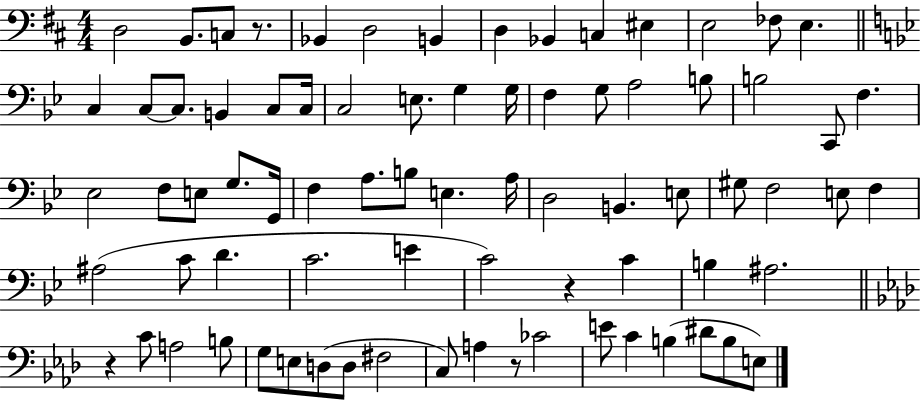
D3/h B2/e. C3/e R/e. Bb2/q D3/h B2/q D3/q Bb2/q C3/q E#3/q E3/h Fb3/e E3/q. C3/q C3/e C3/e. B2/q C3/e C3/s C3/h E3/e. G3/q G3/s F3/q G3/e A3/h B3/e B3/h C2/e F3/q. Eb3/h F3/e E3/e G3/e. G2/s F3/q A3/e. B3/e E3/q. A3/s D3/h B2/q. E3/e G#3/e F3/h E3/e F3/q A#3/h C4/e D4/q. C4/h. E4/q C4/h R/q C4/q B3/q A#3/h. R/q C4/e A3/h B3/e G3/e E3/e D3/e D3/e F#3/h C3/e A3/q R/e Cb4/h E4/e C4/q B3/q D#4/e B3/e E3/e